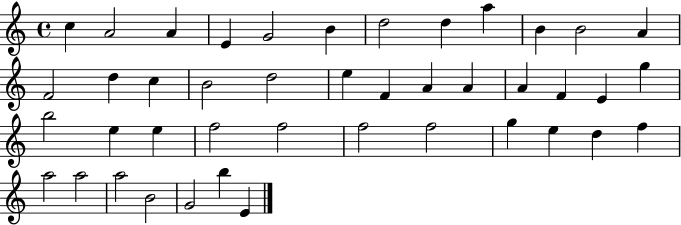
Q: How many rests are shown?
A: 0